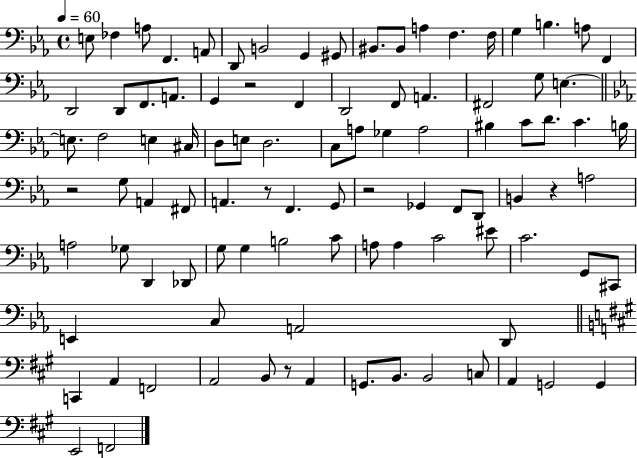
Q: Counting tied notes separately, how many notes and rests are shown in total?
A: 97